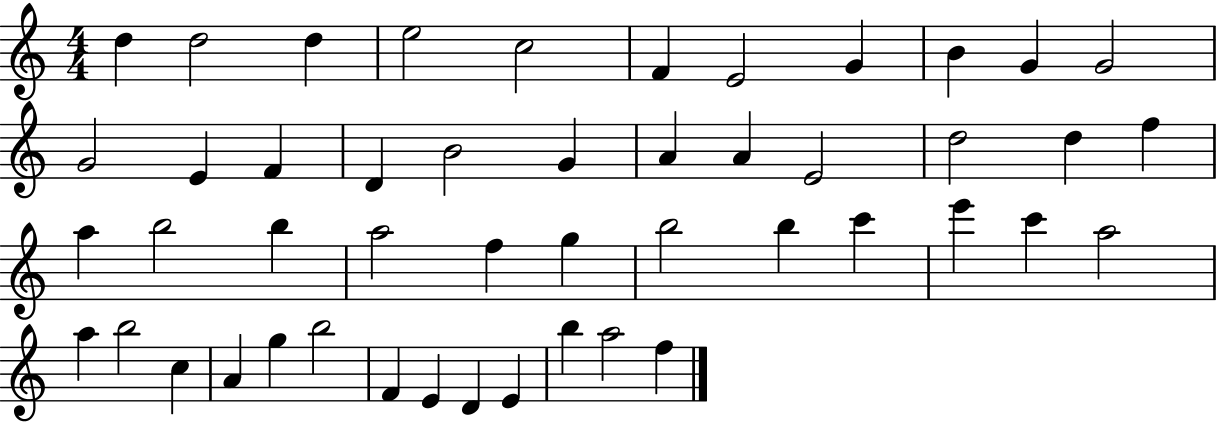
{
  \clef treble
  \numericTimeSignature
  \time 4/4
  \key c \major
  d''4 d''2 d''4 | e''2 c''2 | f'4 e'2 g'4 | b'4 g'4 g'2 | \break g'2 e'4 f'4 | d'4 b'2 g'4 | a'4 a'4 e'2 | d''2 d''4 f''4 | \break a''4 b''2 b''4 | a''2 f''4 g''4 | b''2 b''4 c'''4 | e'''4 c'''4 a''2 | \break a''4 b''2 c''4 | a'4 g''4 b''2 | f'4 e'4 d'4 e'4 | b''4 a''2 f''4 | \break \bar "|."
}